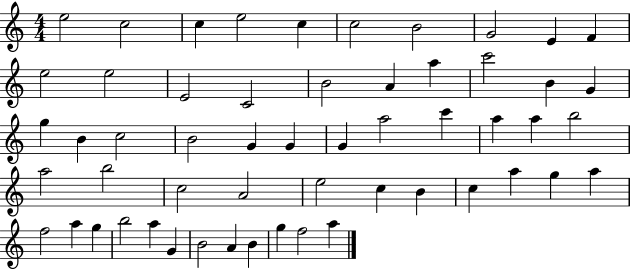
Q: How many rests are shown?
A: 0